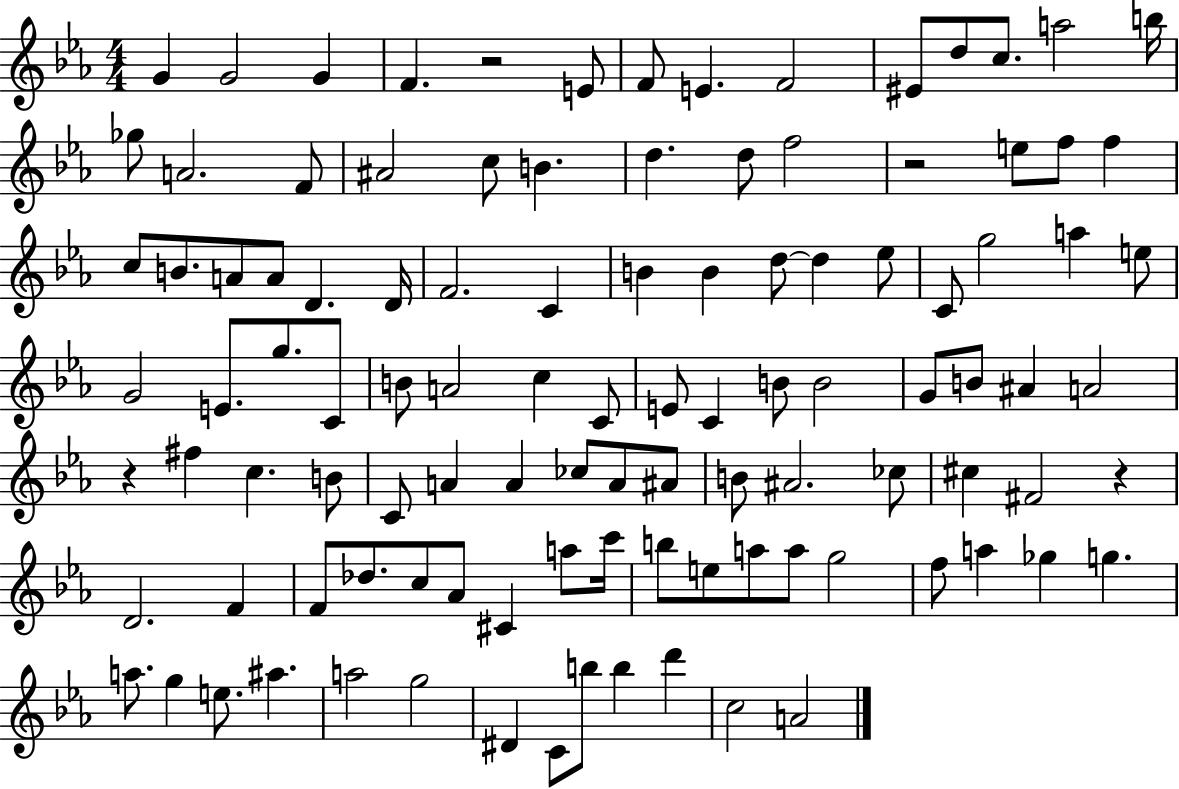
X:1
T:
M:4/4
L:1/8
K:Eb
G2 G4 G2 | F3 z4 =E | F =E3 F4 | ^E d c3/2 =a4 =b/2 |
_g =A6 F | ^A4 c =B3 | d3 d f4 | z4 =e f f2 |
c =B3/2 =A =A D3 D/2 | F6 C2 | =B2 =B2 d- d2 e | C g4 =a2 =e |
G4 =E3/2 g3/2 C | =B =A4 c2 C | =E C2 =B =B4 | G =B ^A2 =A4 |
z2 ^f2 c3 =B | C =A2 =A2 _c =A ^A | =B ^A6 _c | ^c2 ^F4 z2 |
D6 F2 | F _d3/2 c A ^C2 =a =c'/2 | =b =e =a =a g4 | f =a2 _g2 =g3 |
=a3/2 g2 =e3/2 ^a3 | =a4 g4 | ^D2 C =b =b2 =d'2 | c4 =A4 |]